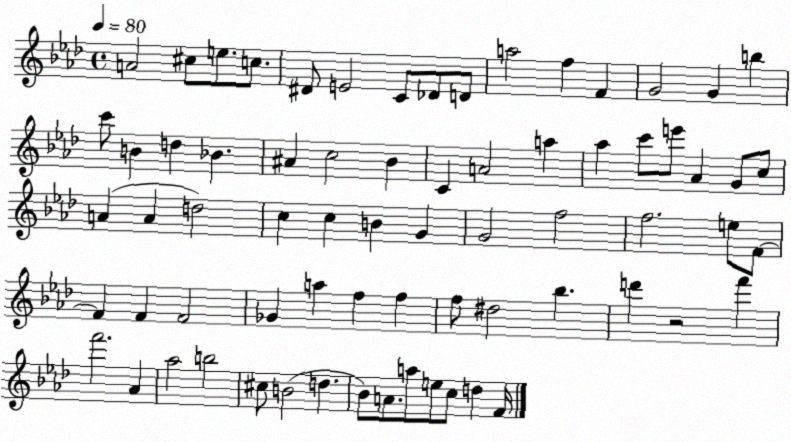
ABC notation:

X:1
T:
M:C
L:1/8
Q:1/4=80
K:Ab
=A4 ^c =e3/2 =c3/2 | ^D =E4 C _D =D | =a4 f2 F2 | G4 G2 =b2 |
c' =B2 =d2 _B3 | ^A2 c4 B2 | C2 =A4 =a2 | a2 c' =e' A2 G c |
(=A2 =A2 =d4) | c2 c2 =B2 G2 | G4 f4 | f6 =e F- |
F2 F2 F4 | _G2 =a2 f2 f2 | f ^d4 b3 | =d'2 z4 f'2 |
f'6 A2 | a4 =b4 | ^c (=B4 =d3 | B) =A3/2 =a =e c =d2 F/2 |]